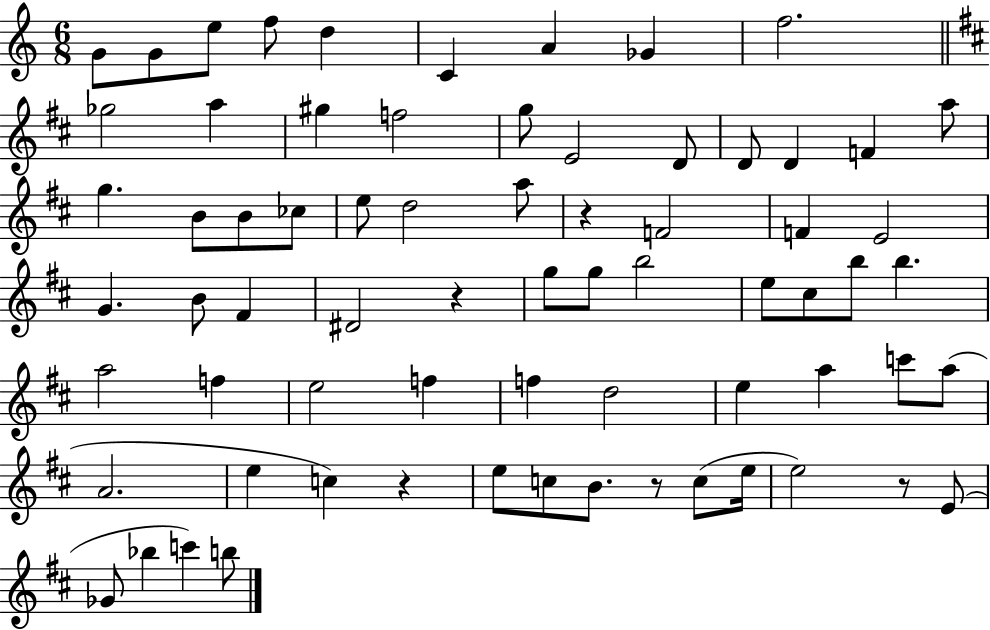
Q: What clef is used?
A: treble